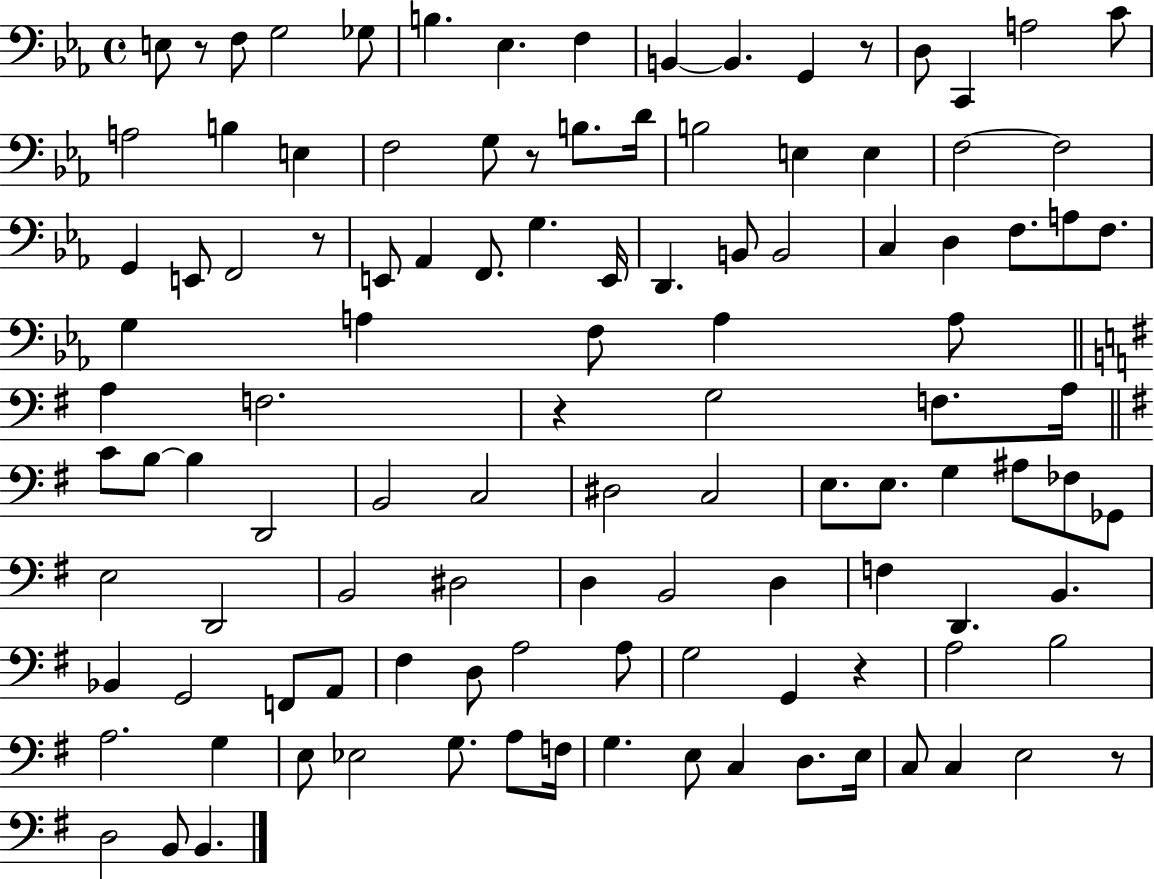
{
  \clef bass
  \time 4/4
  \defaultTimeSignature
  \key ees \major
  e8 r8 f8 g2 ges8 | b4. ees4. f4 | b,4~ b,4. g,4 r8 | d8 c,4 a2 c'8 | \break a2 b4 e4 | f2 g8 r8 b8. d'16 | b2 e4 e4 | f2~ f2 | \break g,4 e,8 f,2 r8 | e,8 aes,4 f,8. g4. e,16 | d,4. b,8 b,2 | c4 d4 f8. a8 f8. | \break g4 a4 f8 a4 a8 | \bar "||" \break \key e \minor a4 f2. | r4 g2 f8. a16 | \bar "||" \break \key g \major c'8 b8~ b4 d,2 | b,2 c2 | dis2 c2 | e8. e8. g4 ais8 fes8 ges,8 | \break e2 d,2 | b,2 dis2 | d4 b,2 d4 | f4 d,4. b,4. | \break bes,4 g,2 f,8 a,8 | fis4 d8 a2 a8 | g2 g,4 r4 | a2 b2 | \break a2. g4 | e8 ees2 g8. a8 f16 | g4. e8 c4 d8. e16 | c8 c4 e2 r8 | \break d2 b,8 b,4. | \bar "|."
}